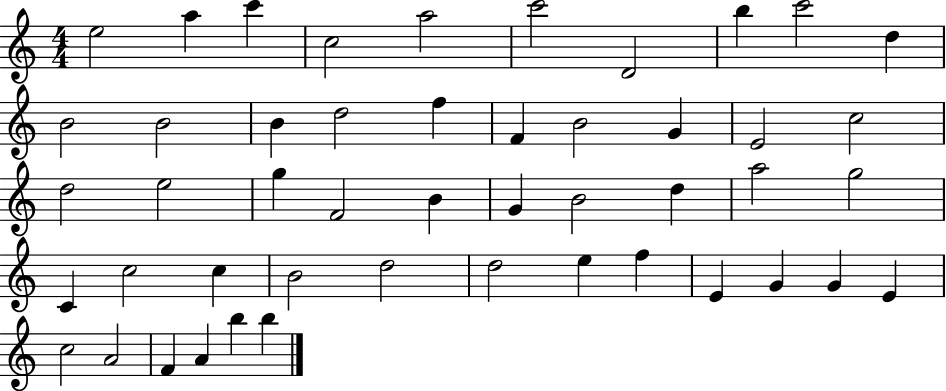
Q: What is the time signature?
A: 4/4